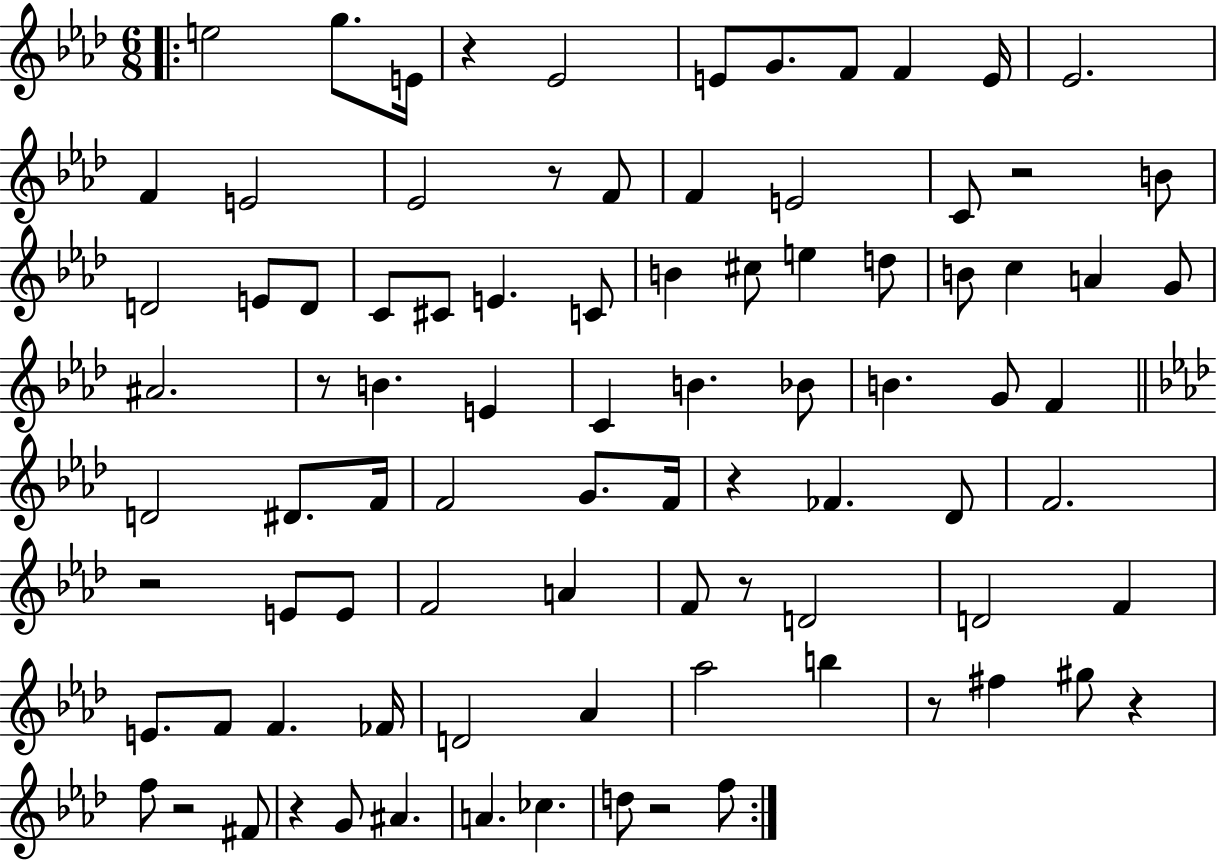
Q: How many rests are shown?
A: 12